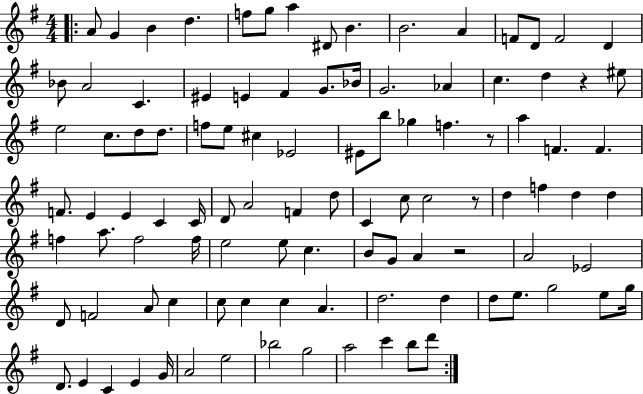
A4/e G4/q B4/q D5/q. F5/e G5/e A5/q D#4/e B4/q. B4/h. A4/q F4/e D4/e F4/h D4/q Bb4/e A4/h C4/q. E#4/q E4/q F#4/q G4/e. Bb4/s G4/h. Ab4/q C5/q. D5/q R/q E#5/e E5/h C5/e. D5/e D5/e. F5/e E5/e C#5/q Eb4/h E#4/e B5/e Gb5/q F5/q. R/e A5/q F4/q. F4/q. F4/e. E4/q E4/q C4/q C4/s D4/e A4/h F4/q D5/e C4/q C5/e C5/h R/e D5/q F5/q D5/q D5/q F5/q A5/e. F5/h F5/s E5/h E5/e C5/q. B4/e G4/e A4/q R/h A4/h Eb4/h D4/e F4/h A4/e C5/q C5/e C5/q C5/q A4/q. D5/h. D5/q D5/e E5/e. G5/h E5/e G5/s D4/e. E4/q C4/q E4/q G4/s A4/h E5/h Bb5/h G5/h A5/h C6/q B5/e D6/e